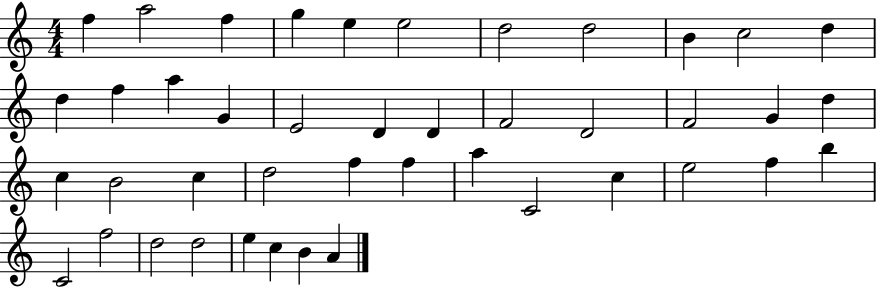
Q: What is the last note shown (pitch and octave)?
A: A4